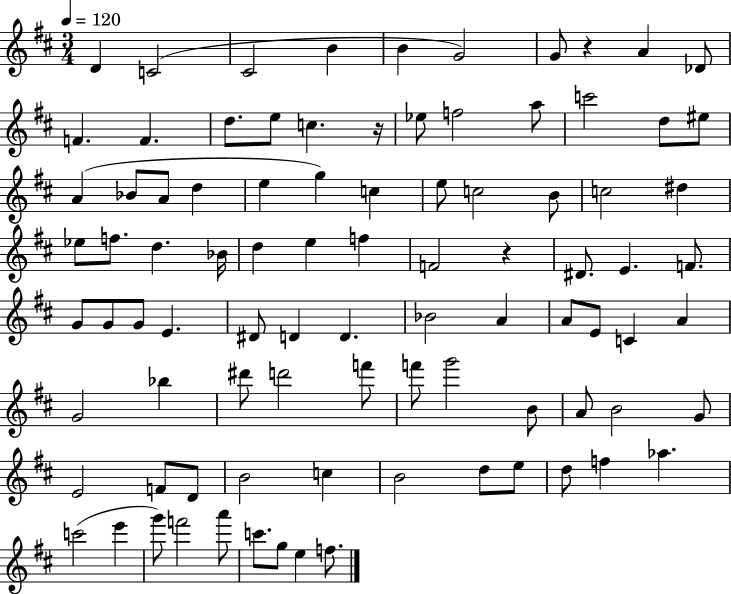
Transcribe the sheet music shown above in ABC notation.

X:1
T:
M:3/4
L:1/8
Q:1/4=120
K:D
D2 (=C4 | C4 B2 | B2 G4) | G z2 A2 _D |
=F3 =F3 | d3/2 e =c3 z/2 | _e =f4 a | =c'4 d ^e |
(A2 _B A d2 | e2 g2) =c2 | e =c4 B | =c4 ^d2 |
_e =f3/2 d3 _B/2 | d2 e2 =f2 | =F4 z2 | ^D3/2 E3 =F3/2 |
G G G E3 | ^D =D2 =D3 | _B4 A2 | A E =C2 A2 |
G4 _b2 | ^d' =d'4 =f' | =f' g'4 B | A B4 G |
E4 =F D | B4 =c2 | B4 d e | d =f2 _a3 |
(=c'4 e'2 | g') =f'4 a' | =c'3/2 g e2 =f3/2 |]